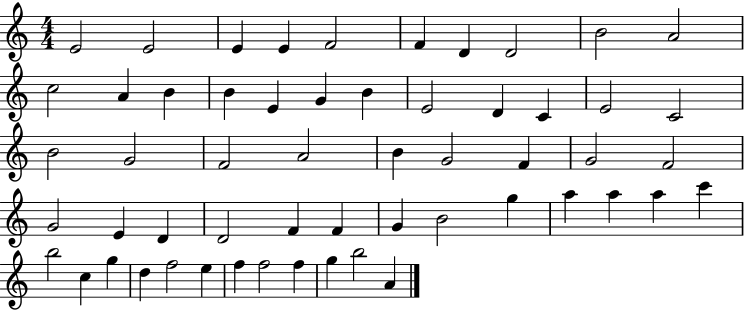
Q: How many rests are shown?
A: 0